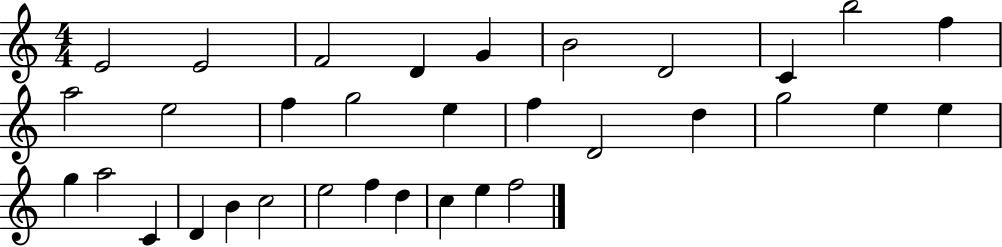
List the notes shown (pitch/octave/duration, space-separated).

E4/h E4/h F4/h D4/q G4/q B4/h D4/h C4/q B5/h F5/q A5/h E5/h F5/q G5/h E5/q F5/q D4/h D5/q G5/h E5/q E5/q G5/q A5/h C4/q D4/q B4/q C5/h E5/h F5/q D5/q C5/q E5/q F5/h